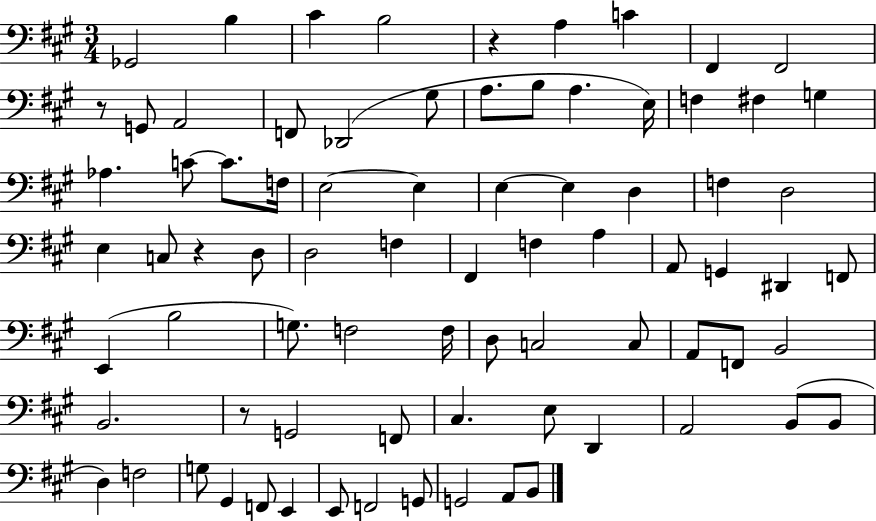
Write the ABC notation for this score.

X:1
T:
M:3/4
L:1/8
K:A clef=bass
_G,,4 B,2 | C2 B,4 | z2 A,2 =C2 | F,,2 F,,4 |
z =G,, A,,4 | =F,, (_D,,4 G, | A,3/2 B, A,3 E,/2) | =F,2 ^F,2 =G,2 |
_A,3 =C- =C3/2 =F,/2 | E,4- E,2 | E,2- E,2 D,2 | =F,2 D,4 |
E,2 =C, z2 D, | D,4 =F,2 | F,,2 =F,2 A,2 | A,, =G,,2 ^D,,2 =F,, |
(E,,2 B,4 | =G,3/2) =F,4 =F,/2 | D, =C,4 =C, | A,, =F,, B,,4 |
B,,6 | z =G,,4 =F,, | C,3 E, D,,2 | A,,4 (B,, B,, |
D,2) =F,4 | =G, ^G,,2 =F,, E,,2 | E,, =F,,4 =G,, | =G,,4 A,, B,, |]